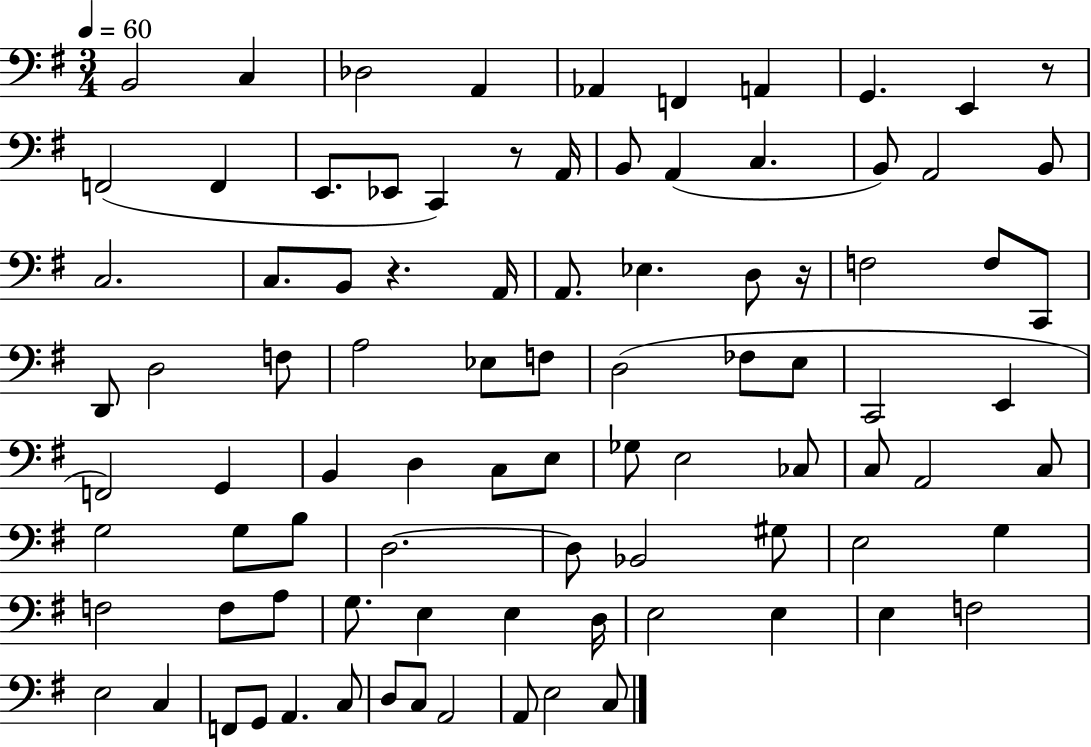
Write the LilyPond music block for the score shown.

{
  \clef bass
  \numericTimeSignature
  \time 3/4
  \key g \major
  \tempo 4 = 60
  b,2 c4 | des2 a,4 | aes,4 f,4 a,4 | g,4. e,4 r8 | \break f,2( f,4 | e,8. ees,8 c,4) r8 a,16 | b,8 a,4( c4. | b,8) a,2 b,8 | \break c2. | c8. b,8 r4. a,16 | a,8. ees4. d8 r16 | f2 f8 c,8 | \break d,8 d2 f8 | a2 ees8 f8 | d2( fes8 e8 | c,2 e,4 | \break f,2) g,4 | b,4 d4 c8 e8 | ges8 e2 ces8 | c8 a,2 c8 | \break g2 g8 b8 | d2.~ | d8 bes,2 gis8 | e2 g4 | \break f2 f8 a8 | g8. e4 e4 d16 | e2 e4 | e4 f2 | \break e2 c4 | f,8 g,8 a,4. c8 | d8 c8 a,2 | a,8 e2 c8 | \break \bar "|."
}